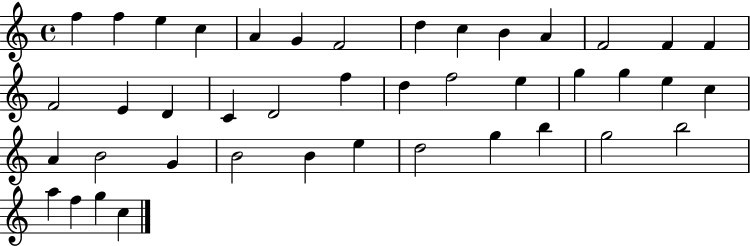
F5/q F5/q E5/q C5/q A4/q G4/q F4/h D5/q C5/q B4/q A4/q F4/h F4/q F4/q F4/h E4/q D4/q C4/q D4/h F5/q D5/q F5/h E5/q G5/q G5/q E5/q C5/q A4/q B4/h G4/q B4/h B4/q E5/q D5/h G5/q B5/q G5/h B5/h A5/q F5/q G5/q C5/q